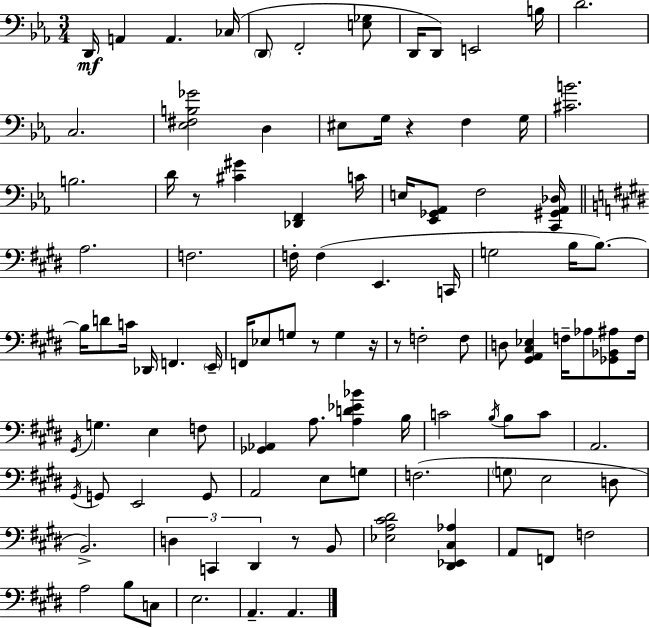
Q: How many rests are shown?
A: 6